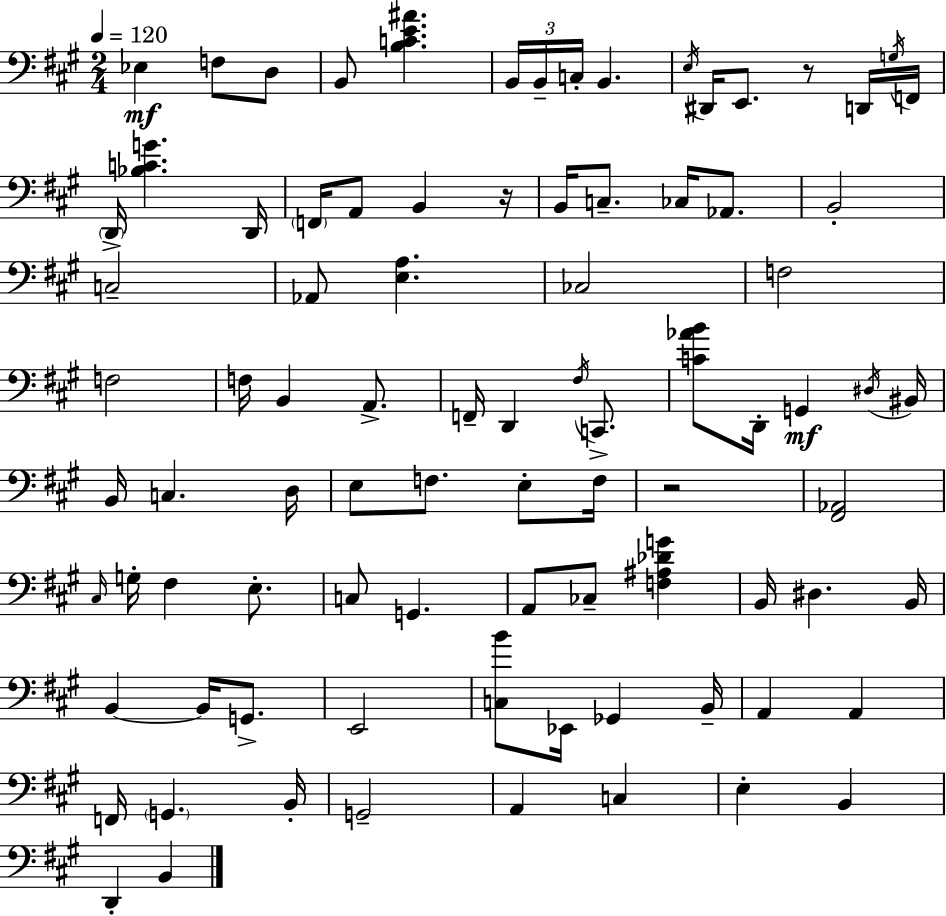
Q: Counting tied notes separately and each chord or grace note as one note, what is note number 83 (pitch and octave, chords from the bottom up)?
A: D2